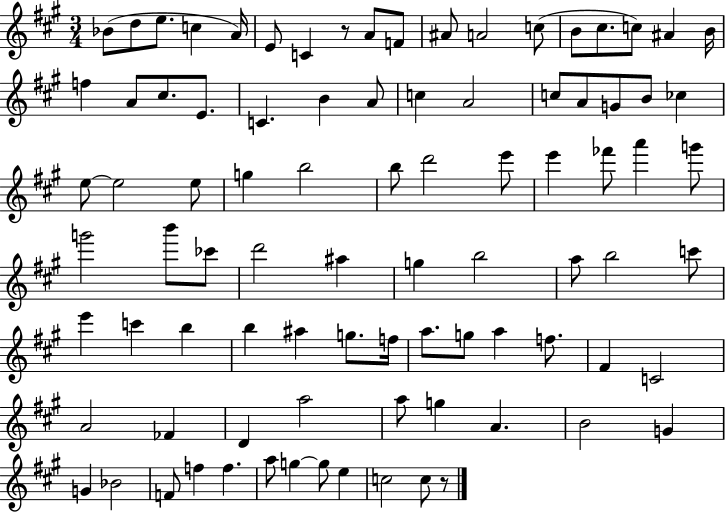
{
  \clef treble
  \numericTimeSignature
  \time 3/4
  \key a \major
  bes'8( d''8 e''8. c''4 a'16) | e'8 c'4 r8 a'8 f'8 | ais'8 a'2 c''8( | b'8 cis''8. c''8) ais'4 b'16 | \break f''4 a'8 cis''8. e'8. | c'4. b'4 a'8 | c''4 a'2 | c''8 a'8 g'8 b'8 ces''4 | \break e''8~ e''2 e''8 | g''4 b''2 | b''8 d'''2 e'''8 | e'''4 fes'''8 a'''4 g'''8 | \break g'''2 b'''8 ces'''8 | d'''2 ais''4 | g''4 b''2 | a''8 b''2 c'''8 | \break e'''4 c'''4 b''4 | b''4 ais''4 g''8. f''16 | a''8. g''8 a''4 f''8. | fis'4 c'2 | \break a'2 fes'4 | d'4 a''2 | a''8 g''4 a'4. | b'2 g'4 | \break g'4 bes'2 | f'8 f''4 f''4. | a''8 g''4~ g''8 e''4 | c''2 c''8 r8 | \break \bar "|."
}